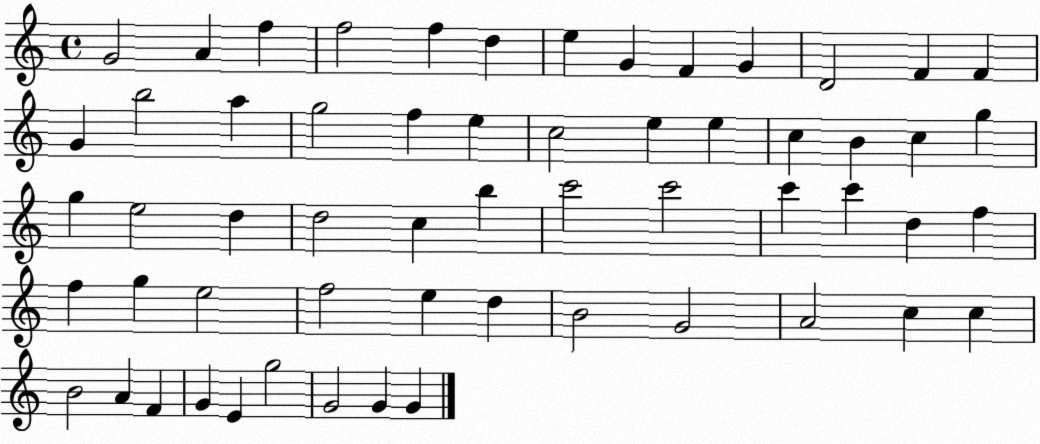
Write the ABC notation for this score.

X:1
T:
M:C
L:1/8
K:C
G4 A2 f2 | f4 f2 d2 | e2 G2 F2 G2 | D4 F2 F2 |
G2 b4 a2 | g4 f2 e2 | c4 e2 e2 | c2 B2 c2 g2 |
g2 e4 d2 | d4 c2 b2 | c'4 c'4 | c'2 c'2 d2 f2 |
f2 g2 e4 | f4 e2 d2 | B4 G4 | A4 c2 c2 |
B4 A2 F2 | G2 E2 g4 | G4 G2 G2 |]